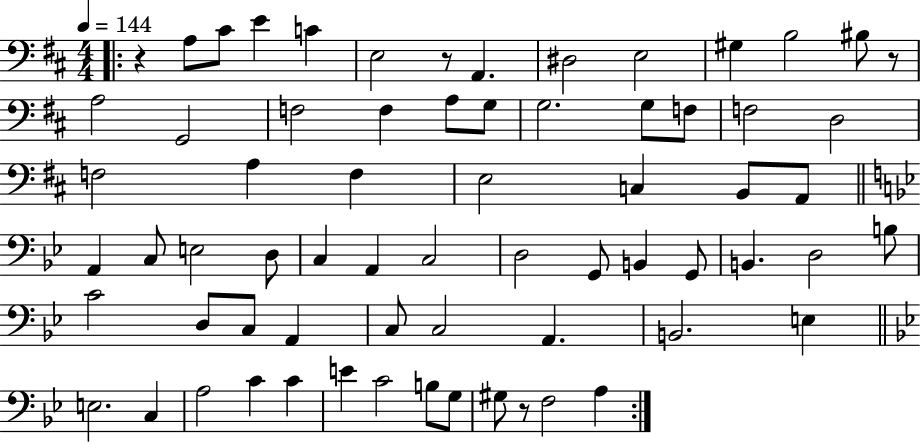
{
  \clef bass
  \numericTimeSignature
  \time 4/4
  \key d \major
  \tempo 4 = 144
  \repeat volta 2 { \bar ".|:" r4 a8 cis'8 e'4 c'4 | e2 r8 a,4. | dis2 e2 | gis4 b2 bis8 r8 | \break a2 g,2 | f2 f4 a8 g8 | g2. g8 f8 | f2 d2 | \break f2 a4 f4 | e2 c4 b,8 a,8 | \bar "||" \break \key g \minor a,4 c8 e2 d8 | c4 a,4 c2 | d2 g,8 b,4 g,8 | b,4. d2 b8 | \break c'2 d8 c8 a,4 | c8 c2 a,4. | b,2. e4 | \bar "||" \break \key g \minor e2. c4 | a2 c'4 c'4 | e'4 c'2 b8 g8 | gis8 r8 f2 a4 | \break }
}